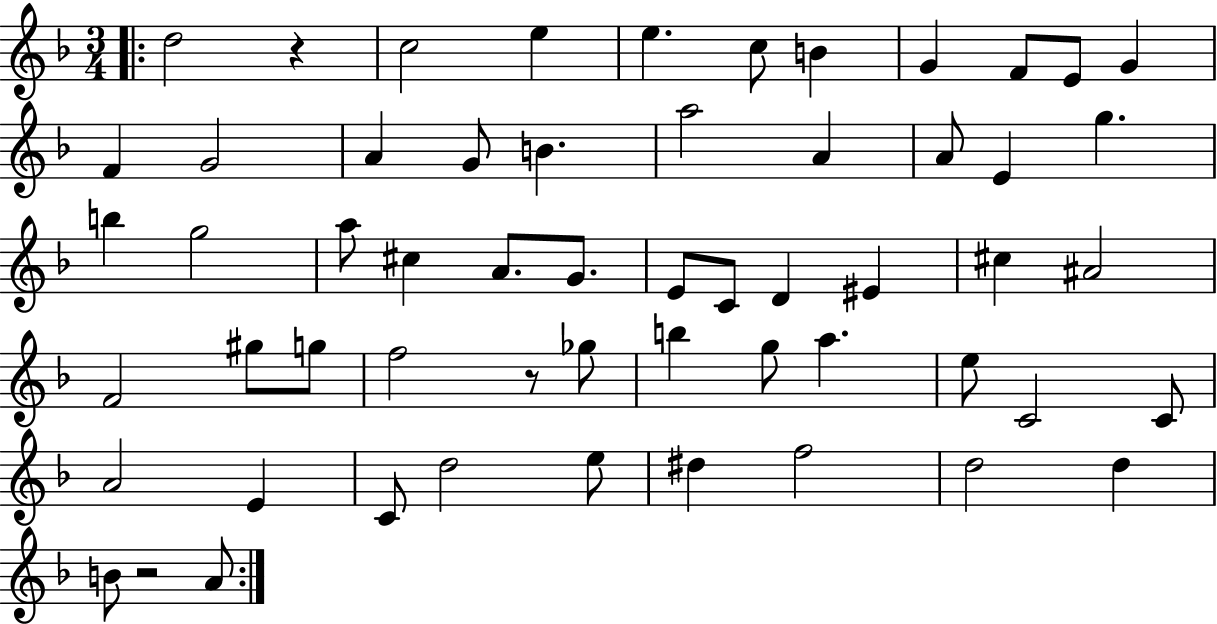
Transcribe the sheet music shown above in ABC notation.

X:1
T:
M:3/4
L:1/8
K:F
|: d4 z2 | c4 e2 | e3 c =B2 | G2 F E G2 |
F2 G4 | A2 G =B3 | a4 A2 | A E2 g3 |
=b2 g4 | a ^c2 A3/2 G3/2 | E C D2 ^E2 | ^c2 ^A4 |
F4 ^g =g | f4 z _g | =b2 g a3 | e C4 C |
A4 E2 | C d4 e | ^d2 f4 | d4 d2 |
=B z4 A :|